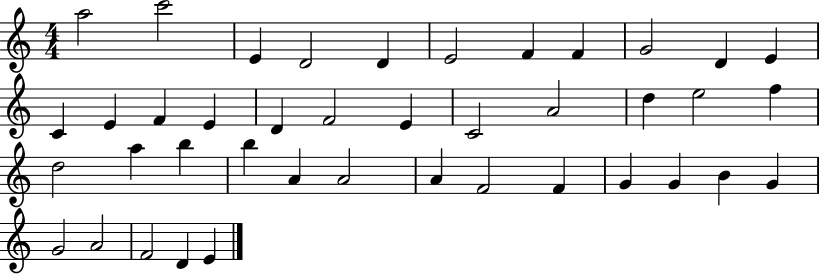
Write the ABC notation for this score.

X:1
T:
M:4/4
L:1/8
K:C
a4 c'4 | E2 D4 D2 | E4 F2 F2 | G4 D2 E2 |
C2 E2 F2 E2 | D2 F4 E2 | C4 A4 | d2 e4 f2 |
d4 a2 b2 | b2 A2 A4 | A2 F4 F2 | G2 G2 B2 G2 |
G4 A4 | F4 D2 E2 |]